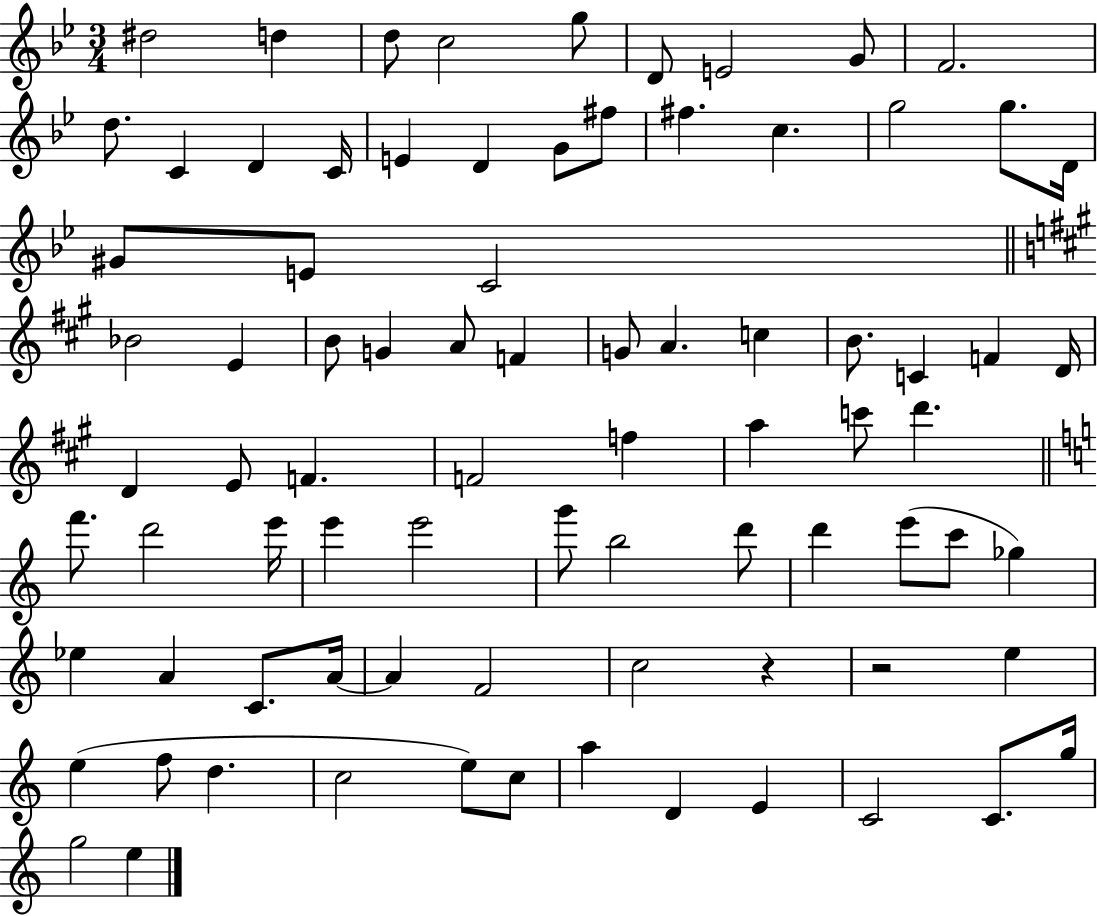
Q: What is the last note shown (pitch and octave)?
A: E5